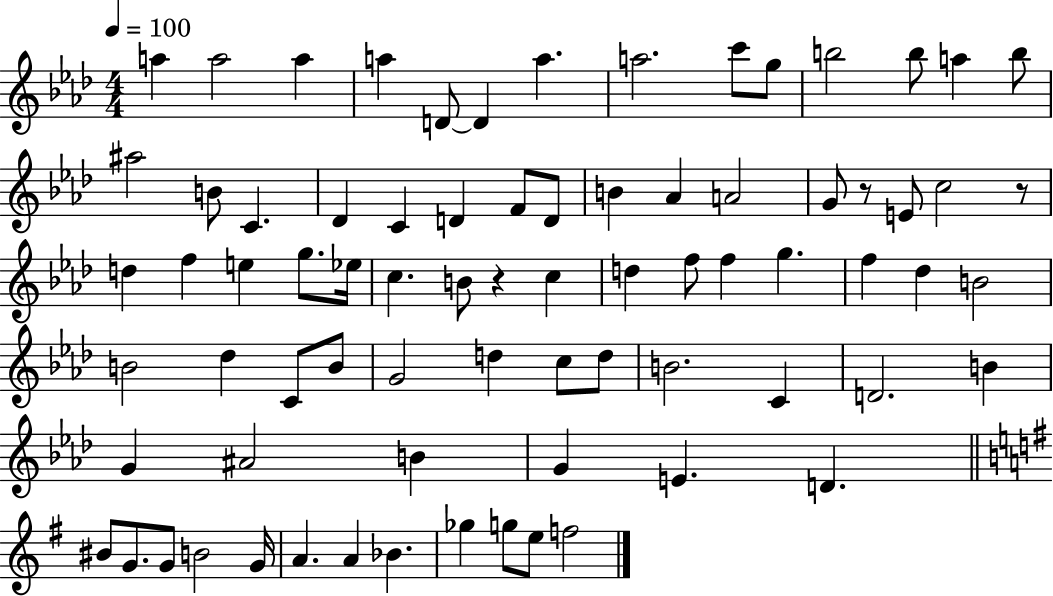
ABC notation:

X:1
T:
M:4/4
L:1/8
Q:1/4=100
K:Ab
=a2 =a4 =a2 | =a2 =D- =D2 =a3 | =a6 c' g | =b4 =b =a2 =b |
^a4 =B C3 | D2 C2 =D2 F =D | =B2 A2 =A4 | G z =E c4 z |
=d2 f2 =e2 g3/2 _e/2 | c3 =B z2 c2 | =d2 f f2 g3 | f2 d2 =B4 |
=B4 d2 C =B | G4 =d2 c =d | =B6 C2 | =D6 =B2 |
G2 ^A4 =B2 | G2 =E3 =D3 ||
K:Em
^B G3/2 G =B4 G/2 | A3 A2 _B3 | _g2 =g e =f4 |]